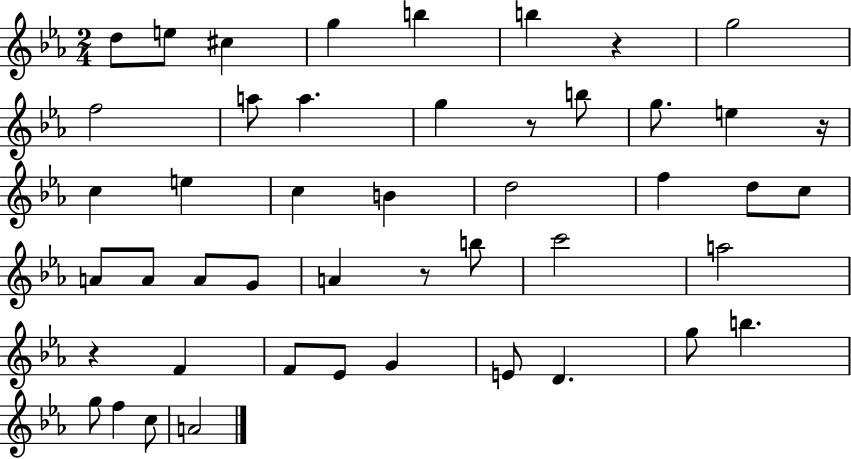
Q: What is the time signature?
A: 2/4